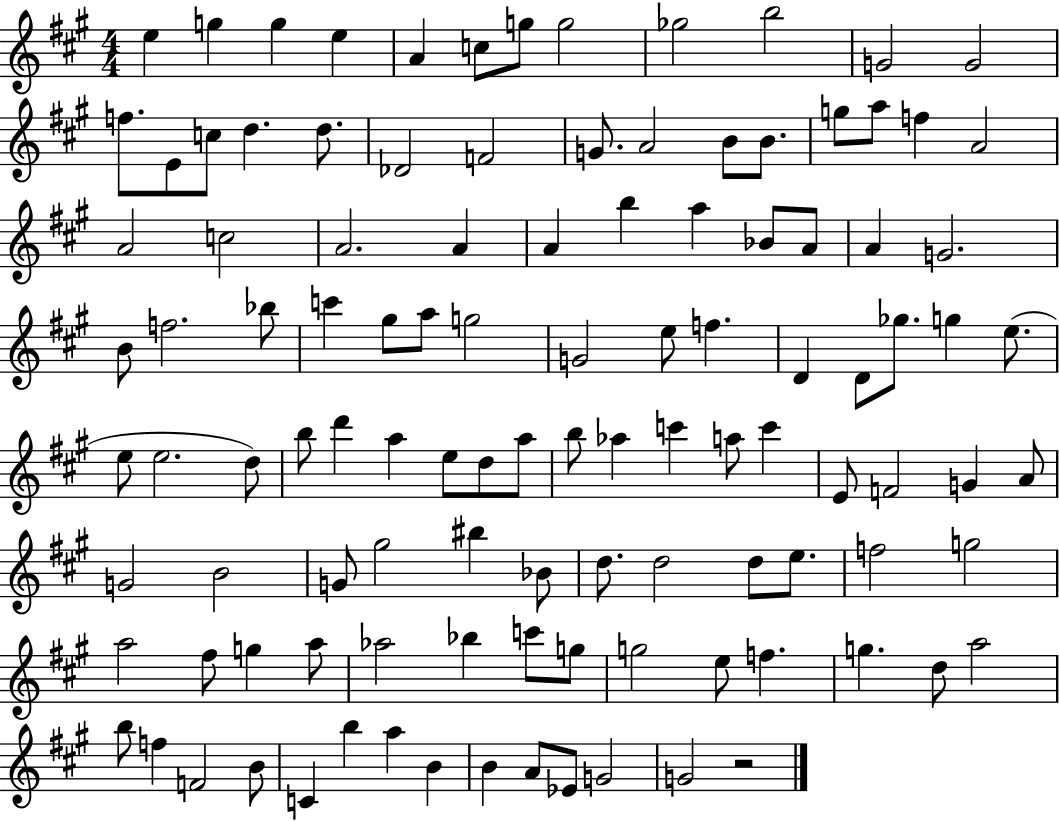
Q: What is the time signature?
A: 4/4